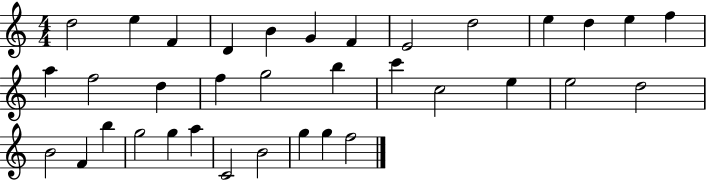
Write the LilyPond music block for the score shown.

{
  \clef treble
  \numericTimeSignature
  \time 4/4
  \key c \major
  d''2 e''4 f'4 | d'4 b'4 g'4 f'4 | e'2 d''2 | e''4 d''4 e''4 f''4 | \break a''4 f''2 d''4 | f''4 g''2 b''4 | c'''4 c''2 e''4 | e''2 d''2 | \break b'2 f'4 b''4 | g''2 g''4 a''4 | c'2 b'2 | g''4 g''4 f''2 | \break \bar "|."
}